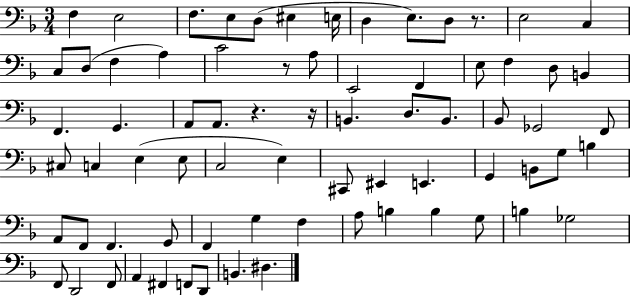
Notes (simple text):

F3/q E3/h F3/e. E3/e D3/e E#3/q E3/s D3/q E3/e. D3/e R/e. E3/h C3/q C3/e D3/e F3/q A3/q C4/h R/e A3/e E2/h F2/q E3/e F3/q D3/e B2/q F2/q. G2/q. A2/e A2/e. R/q. R/s B2/q. D3/e. B2/e. Bb2/e Gb2/h F2/e C#3/e C3/q E3/q E3/e C3/h E3/q C#2/e E#2/q E2/q. G2/q B2/e G3/e B3/q A2/e F2/e F2/q. G2/e F2/q G3/q F3/q A3/e B3/q B3/q G3/e B3/q Gb3/h F2/e D2/h F2/e A2/q F#2/q F2/e D2/e B2/q. D#3/q.